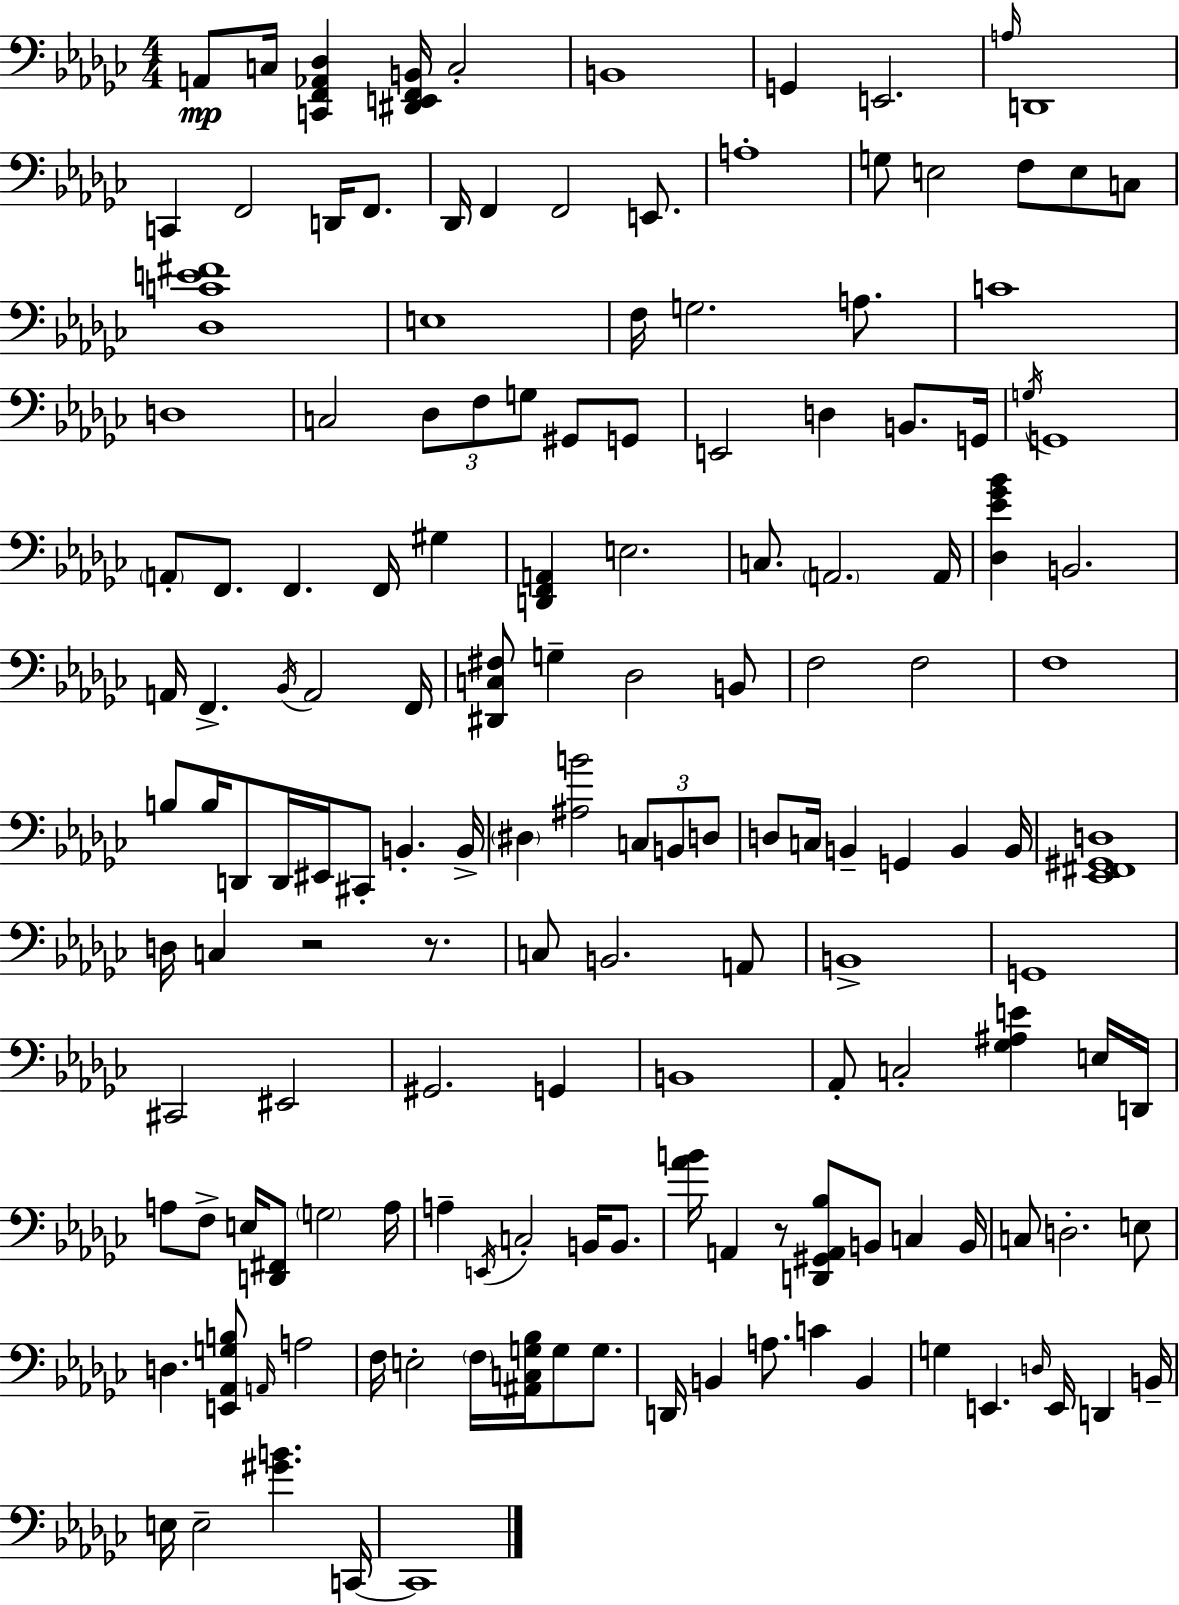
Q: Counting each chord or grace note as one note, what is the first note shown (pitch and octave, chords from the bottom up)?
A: A2